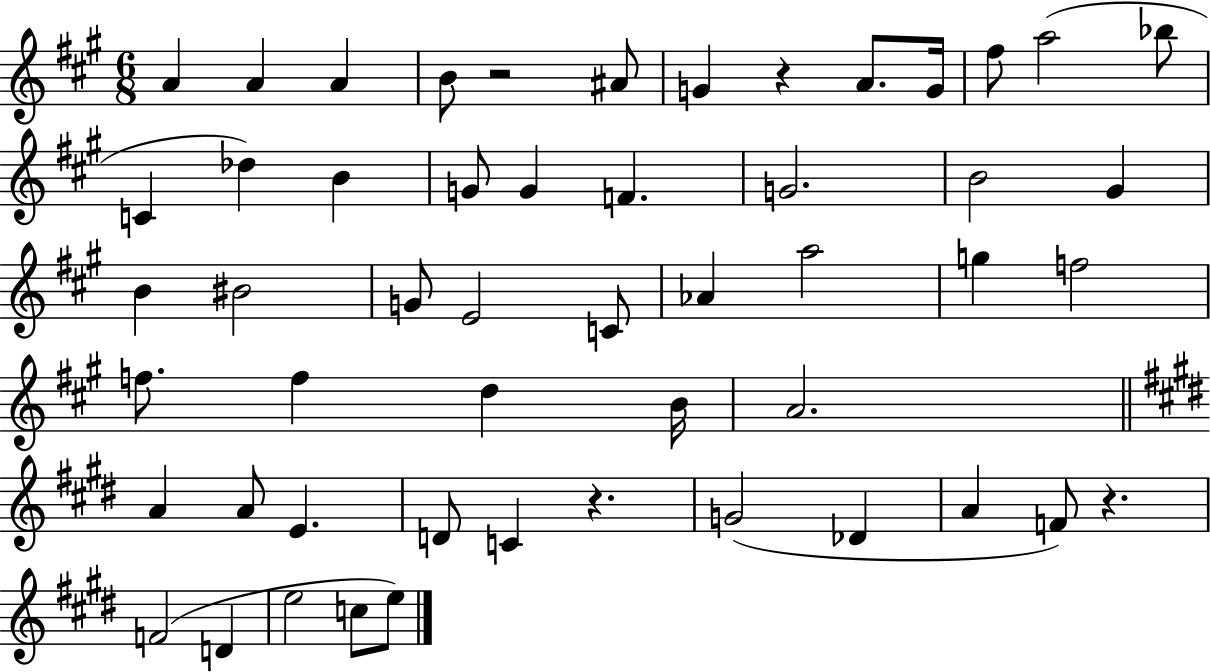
X:1
T:
M:6/8
L:1/8
K:A
A2 A2 A2 | B z4 ^A | =G2 z2 A3/2 =G/2 | f (a4 _b |
=C2 _d2) B2 | =G =G2 =F3 | =G6 | B4 G2 |
B2 ^B4 | =G E4 =C | _A2 =a4 | =g2 =f4 |
=f3/2 =f2 d2 B/2 | A6 ||
K:E
A2 A E3 | =D =C2 z3 | (=G4 _D2 | A2 =F) z3 |
(=F4 =D2 | e4 =c e) |]